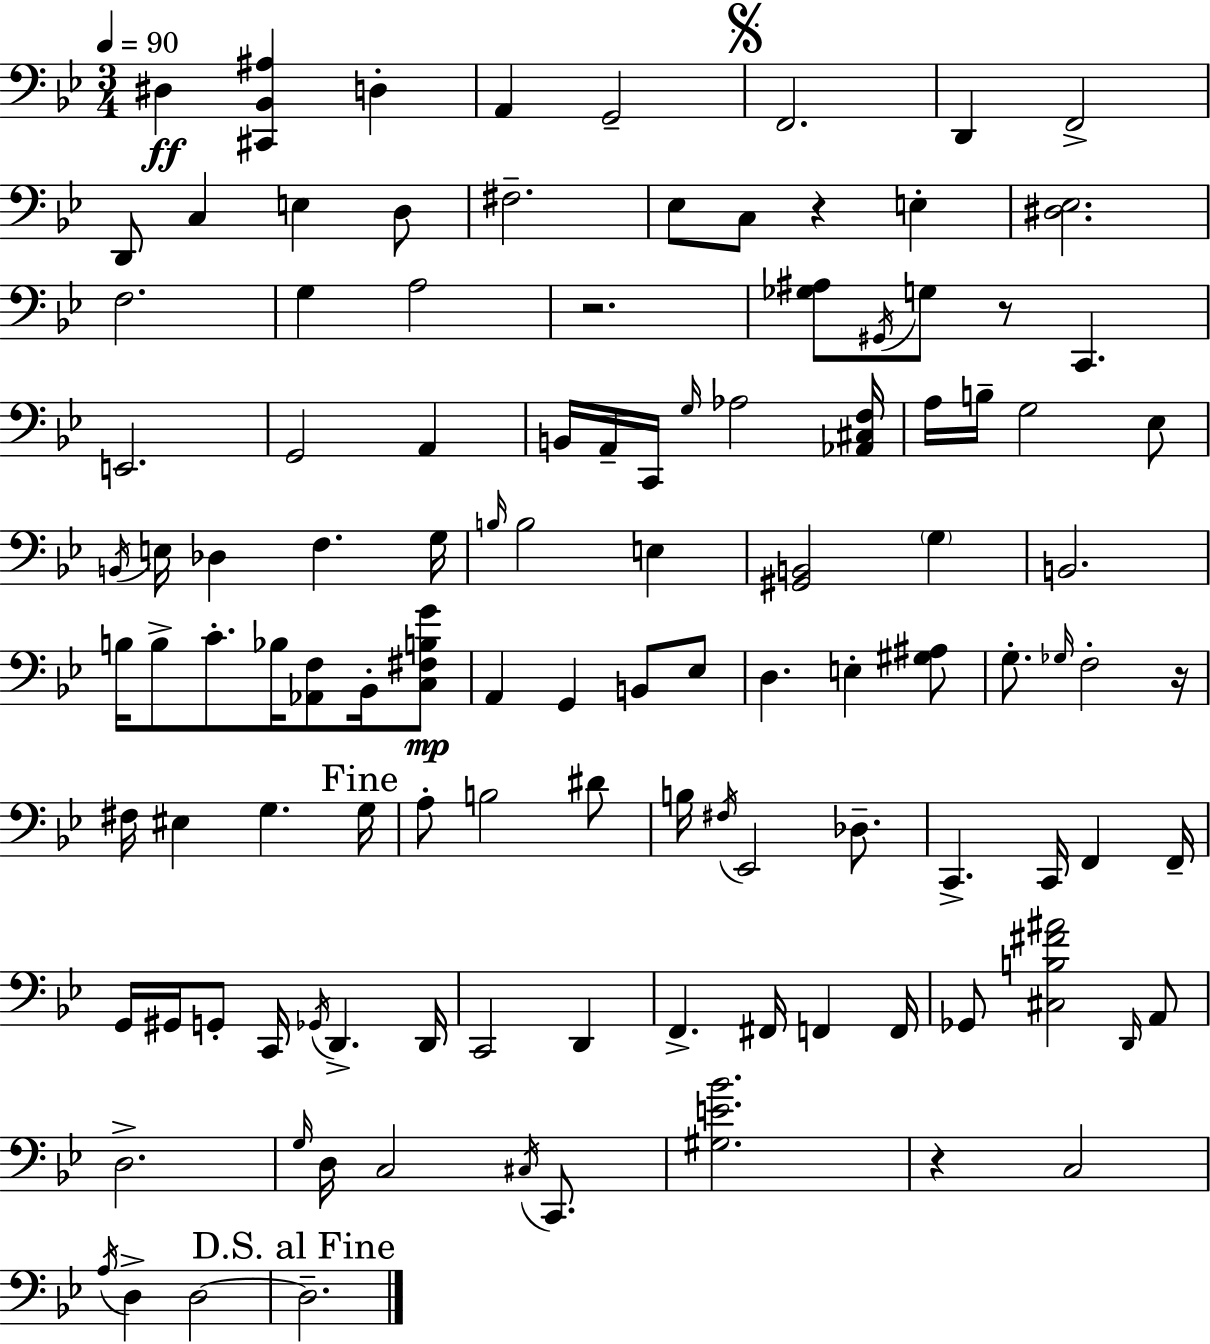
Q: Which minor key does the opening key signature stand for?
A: G minor